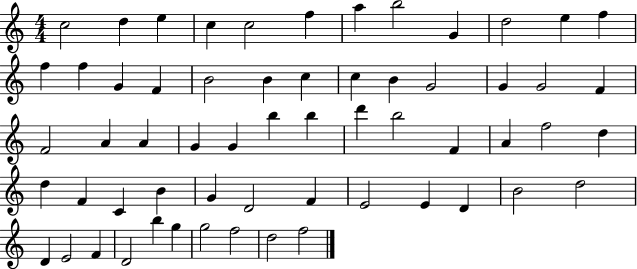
C5/h D5/q E5/q C5/q C5/h F5/q A5/q B5/h G4/q D5/h E5/q F5/q F5/q F5/q G4/q F4/q B4/h B4/q C5/q C5/q B4/q G4/h G4/q G4/h F4/q F4/h A4/q A4/q G4/q G4/q B5/q B5/q D6/q B5/h F4/q A4/q F5/h D5/q D5/q F4/q C4/q B4/q G4/q D4/h F4/q E4/h E4/q D4/q B4/h D5/h D4/q E4/h F4/q D4/h B5/q G5/q G5/h F5/h D5/h F5/h